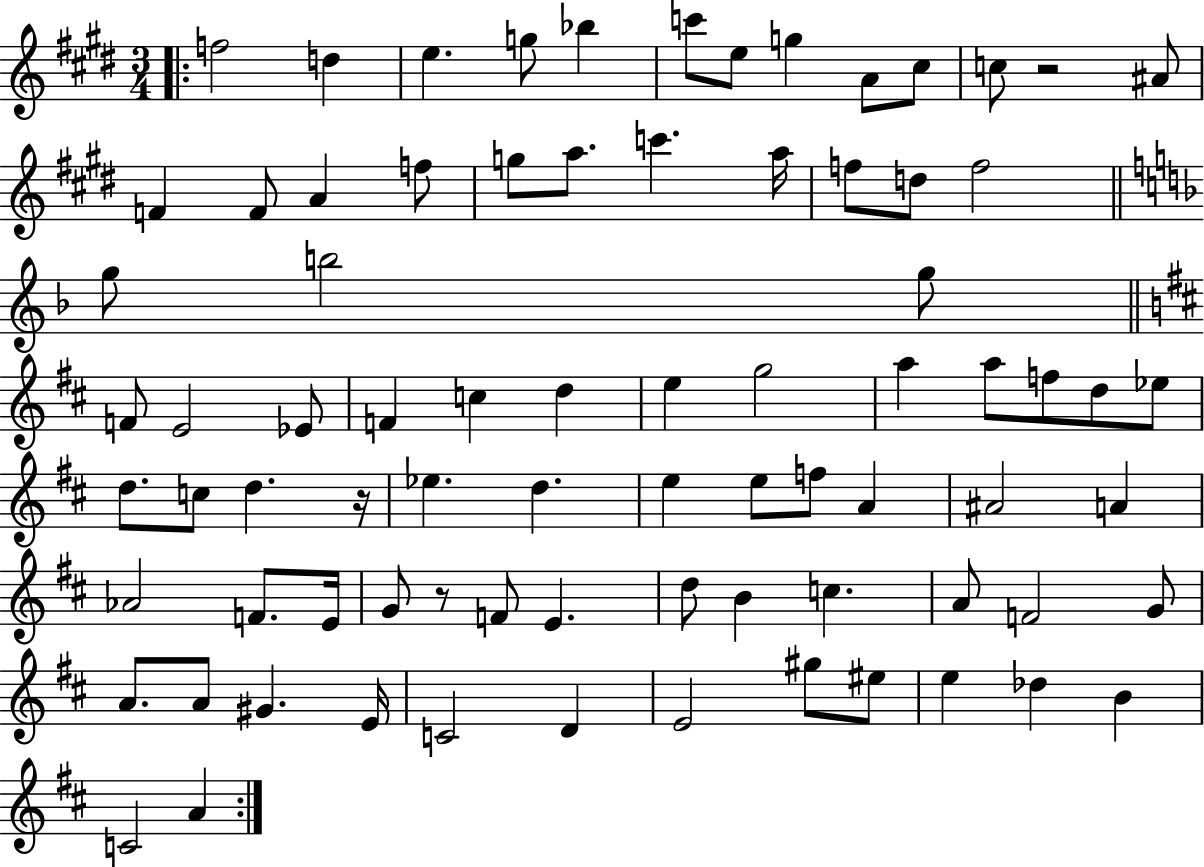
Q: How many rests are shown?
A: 3